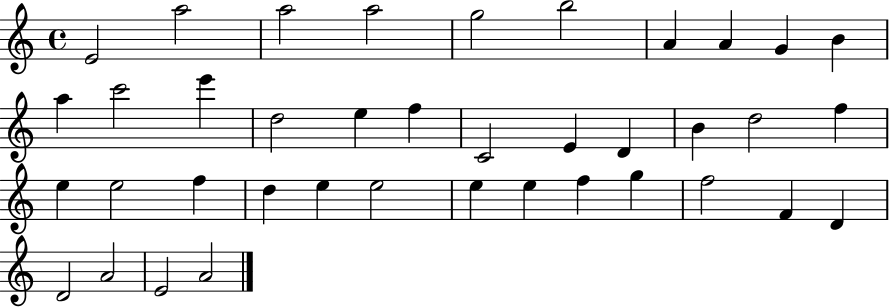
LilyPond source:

{
  \clef treble
  \time 4/4
  \defaultTimeSignature
  \key c \major
  e'2 a''2 | a''2 a''2 | g''2 b''2 | a'4 a'4 g'4 b'4 | \break a''4 c'''2 e'''4 | d''2 e''4 f''4 | c'2 e'4 d'4 | b'4 d''2 f''4 | \break e''4 e''2 f''4 | d''4 e''4 e''2 | e''4 e''4 f''4 g''4 | f''2 f'4 d'4 | \break d'2 a'2 | e'2 a'2 | \bar "|."
}